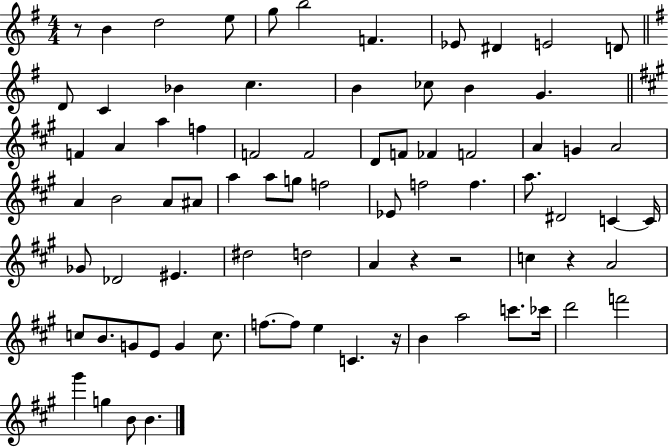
X:1
T:
M:4/4
L:1/8
K:G
z B2 d4 e | g b4 =F3 | _E ^D2 =E4 =D ||
K:Em
D C2 _B2 c3 | B2 _c B2 G3 ||
K:A
=F2 A2 a2 =f2 | =F4 =F4 | D =F _F2 =F4 | A2 =G2 A4 |
A2 B4 A ^A | a2 a =g =f4 | _E =f4 =f3 | a3/2 ^D4 =C2- =C/2 |
_G _D4 ^E3 | ^d4 =d4 | A2 z2 z4 | =c2 z2 A4 |
=c B3/2 =G E =G2 =c3/2 | =f3/2- =f e2 =C3 z/2 | B2 a4 =c'3/2 _c'/2 | d'4 =f'4 |
g'2 =g2 B B3 |]